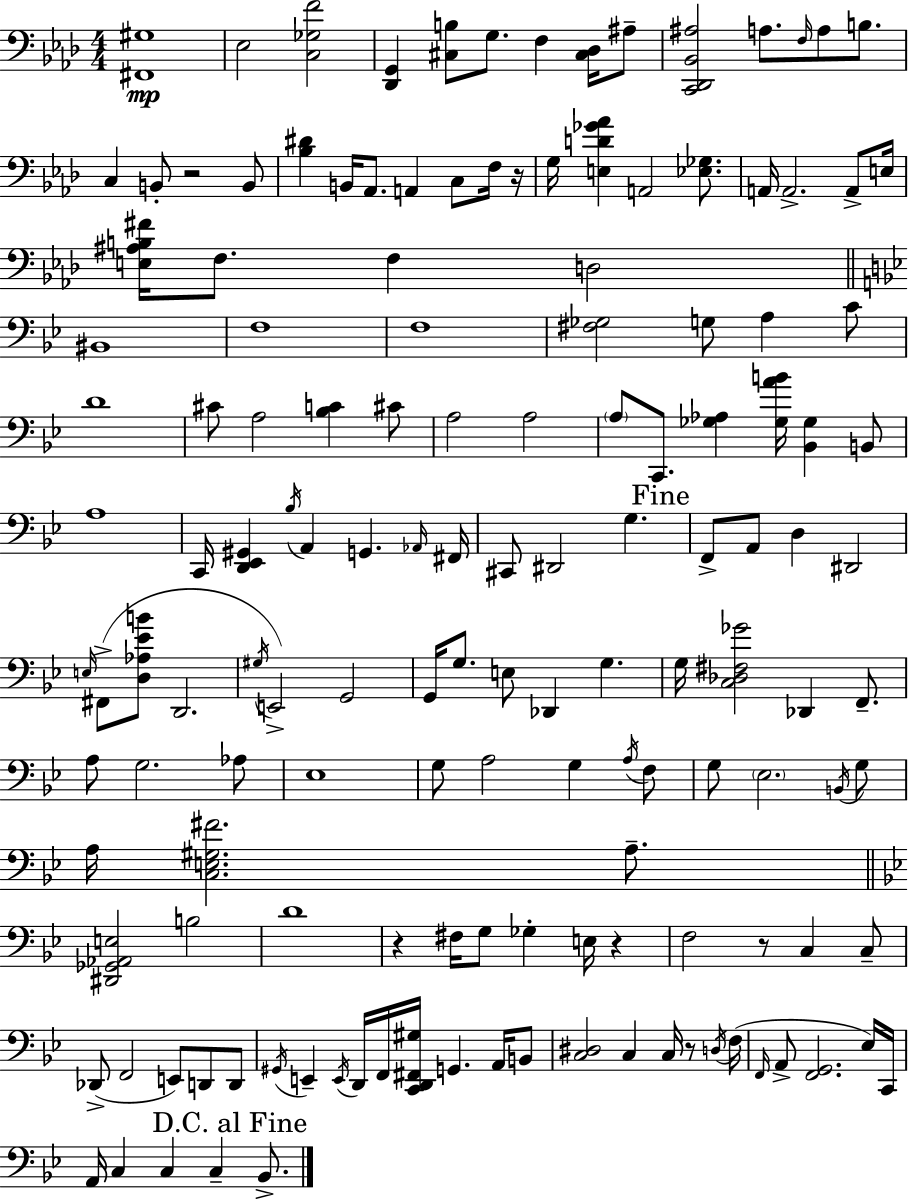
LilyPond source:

{
  \clef bass
  \numericTimeSignature
  \time 4/4
  \key f \minor
  <fis, gis>1\mp | ees2 <c ges f'>2 | <des, g,>4 <cis b>8 g8. f4 <cis des>16 ais8-- | <c, des, bes, ais>2 a8. \grace { f16 } a8 b8. | \break c4 b,8-. r2 b,8 | <bes dis'>4 b,16 aes,8. a,4 c8 f16 r16 | g16 <e d' ges' aes'>4 a,2 <ees ges>8. | a,16 a,2.-> a,8-> e16 | \break <e ais b fis'>16 f8. f4 d2 | \bar "||" \break \key g \minor bis,1 | f1 | f1 | <fis ges>2 g8 a4 c'8 | \break d'1 | cis'8 a2 <bes c'>4 cis'8 | a2 a2 | \parenthesize a8 c,8. <ges aes>4 <ges a' b'>16 <bes, ges>4 b,8 | \break a1 | c,16 <d, ees, gis,>4 \acciaccatura { bes16 } a,4 g,4. \grace { aes,16 } fis,16 | cis,8 dis,2 g4. | \once \override Score.RehearsalMark.break-visibility = #begin-of-line-invisible \once \override Score.RehearsalMark.self-alignment-X = #RIGHT \mark "Fine" f,8-> a,8 d4 dis,2 | \break \grace { e16 } fis,8->( <d aes ees' b'>8 d,2. | \acciaccatura { gis16 }) e,2-> g,2 | g,16 g8. e8 des,4 g4. | g16 <c des fis ges'>2 des,4 f,8.-- | \break a8 g2. aes8 | ees1 | g8 a2 g4 \acciaccatura { a16 } f8 | g8 \parenthesize ees2. \acciaccatura { b,16 } g8 | \break a16 <c e gis fis'>2. a8.-- | \bar "||" \break \key bes \major <dis, ges, aes, e>2 b2 | d'1 | r4 fis16 g8 ges4-. e16 r4 | f2 r8 c4 c8-- | \break des,8->( f,2 e,8) d,8 d,8 | \acciaccatura { gis,16 } e,4-- \acciaccatura { e,16 } d,16 f,16 <c, d, fis, gis>16 g,4. a,16 b,8 | <c dis>2 c4 c16 r8 \acciaccatura { d16 } f16( | \grace { f,16 } a,8-> <f, g,>2. ees16) c,16 | \break a,16 c4 c4 c4-- bes,8.-> | \once \override Score.RehearsalMark.break-visibility = #begin-of-line-invisible \once \override Score.RehearsalMark.self-alignment-X = #RIGHT \mark "D.C. al Fine" \bar "|."
}